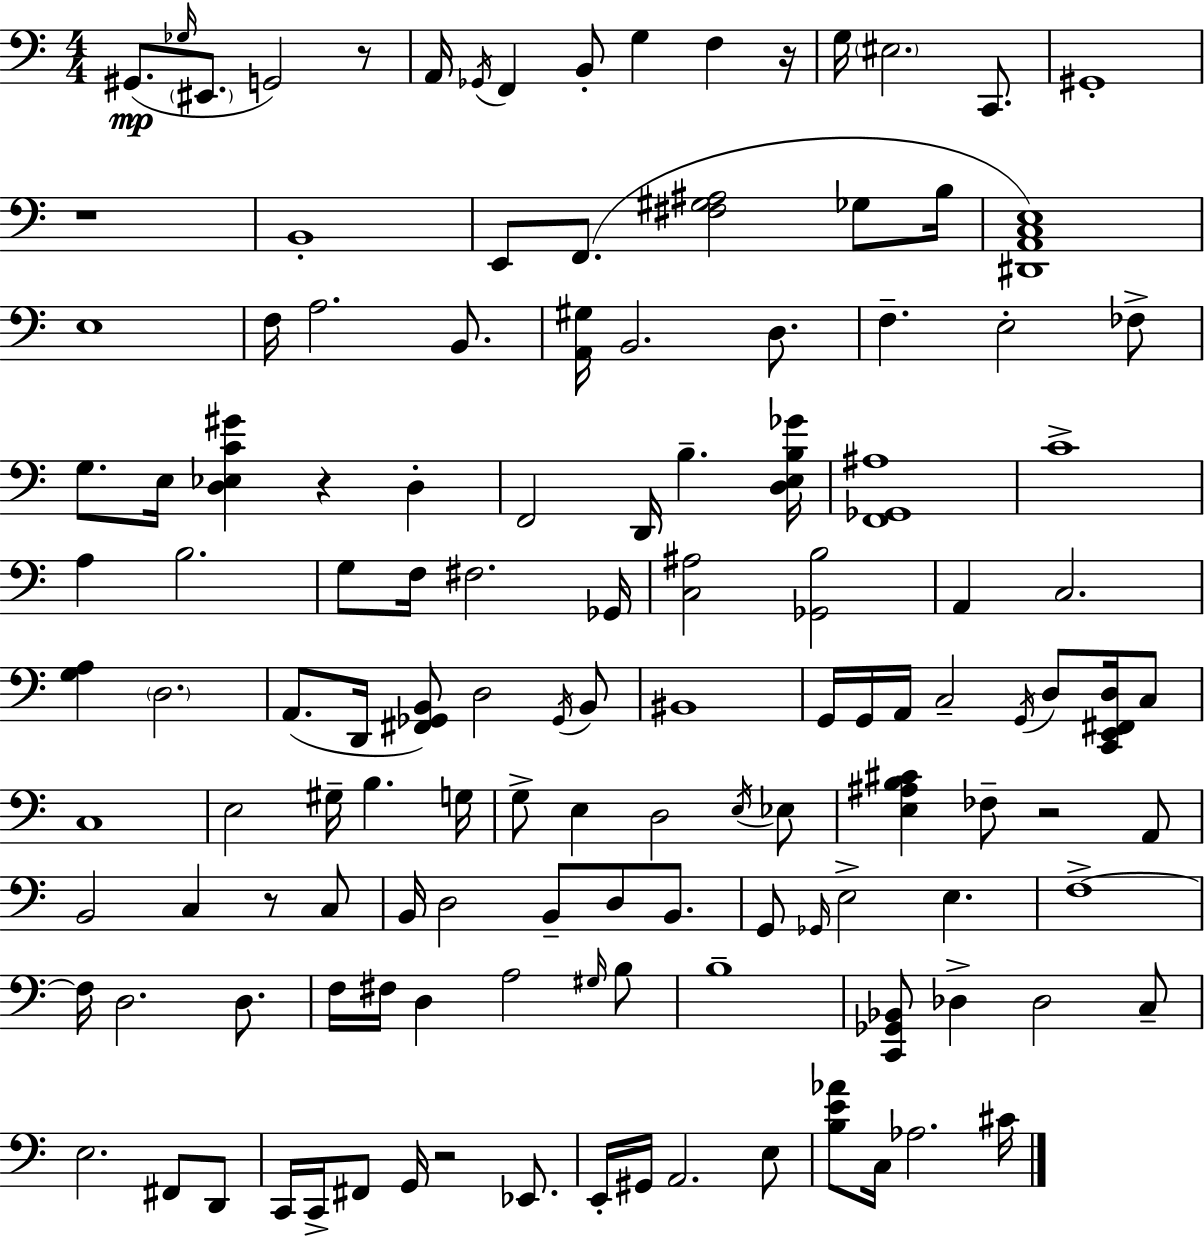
G#2/e. {Gb3/s} E#2/e. G2/h R/e A2/s {Gb2/s} F2/q B2/e G3/q F3/q R/s G3/s E#3/h. C2/e. G#2/w R/w B2/w E2/e F2/e. [F#3,G#3,A#3]/h Gb3/e B3/s [D#2,A2,C3,E3]/w E3/w F3/s A3/h. B2/e. [A2,G#3]/s B2/h. D3/e. F3/q. E3/h Fb3/e G3/e. E3/s [D3,Eb3,C4,G#4]/q R/q D3/q F2/h D2/s B3/q. [D3,E3,B3,Gb4]/s [F2,Gb2,A#3]/w C4/w A3/q B3/h. G3/e F3/s F#3/h. Gb2/s [C3,A#3]/h [Gb2,B3]/h A2/q C3/h. [G3,A3]/q D3/h. A2/e. D2/s [F#2,Gb2,B2]/e D3/h {Gb2/s} B2/e B#2/w G2/s G2/s A2/s C3/h {G2/s} D3/e [C2,E2,F#2,D3]/s C3/e C3/w E3/h G#3/s B3/q. G3/s G3/e E3/q D3/h {E3/s} Eb3/e [E3,A#3,B3,C#4]/q Fb3/e R/h A2/e B2/h C3/q R/e C3/e B2/s D3/h B2/e D3/e B2/e. G2/e {Gb2/s} E3/h E3/q. F3/w F3/s D3/h. D3/e. F3/s F#3/s D3/q A3/h {G#3/s} B3/e B3/w [C2,Gb2,Bb2]/e Db3/q Db3/h C3/e E3/h. F#2/e D2/e C2/s C2/s F#2/e G2/s R/h Eb2/e. E2/s G#2/s A2/h. E3/e [B3,E4,Ab4]/e C3/s Ab3/h. C#4/s